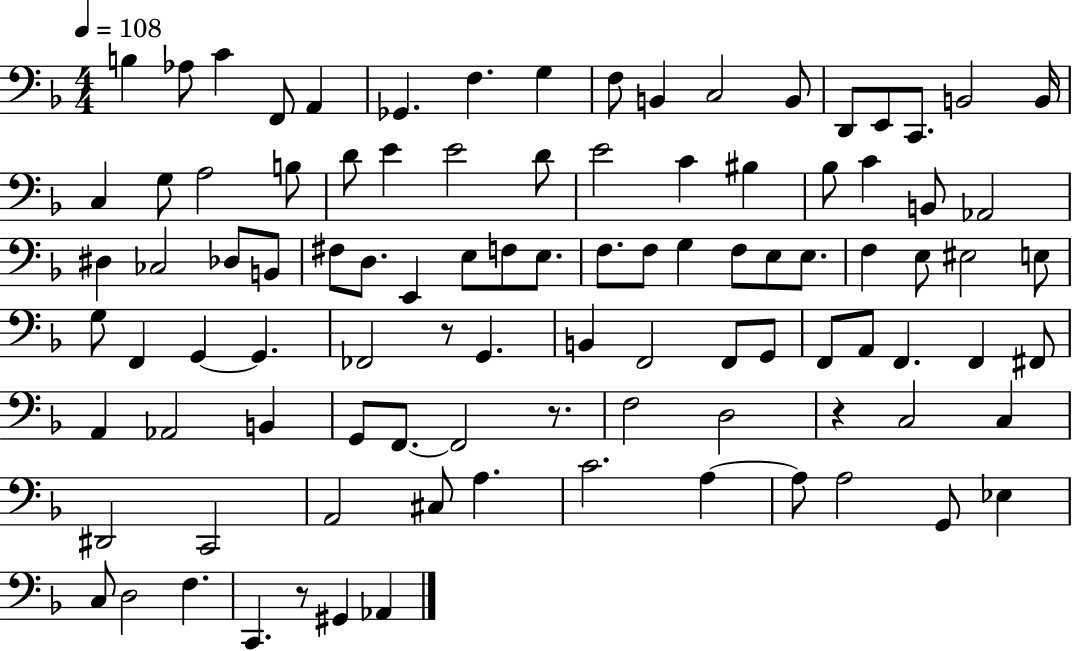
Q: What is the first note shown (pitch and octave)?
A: B3